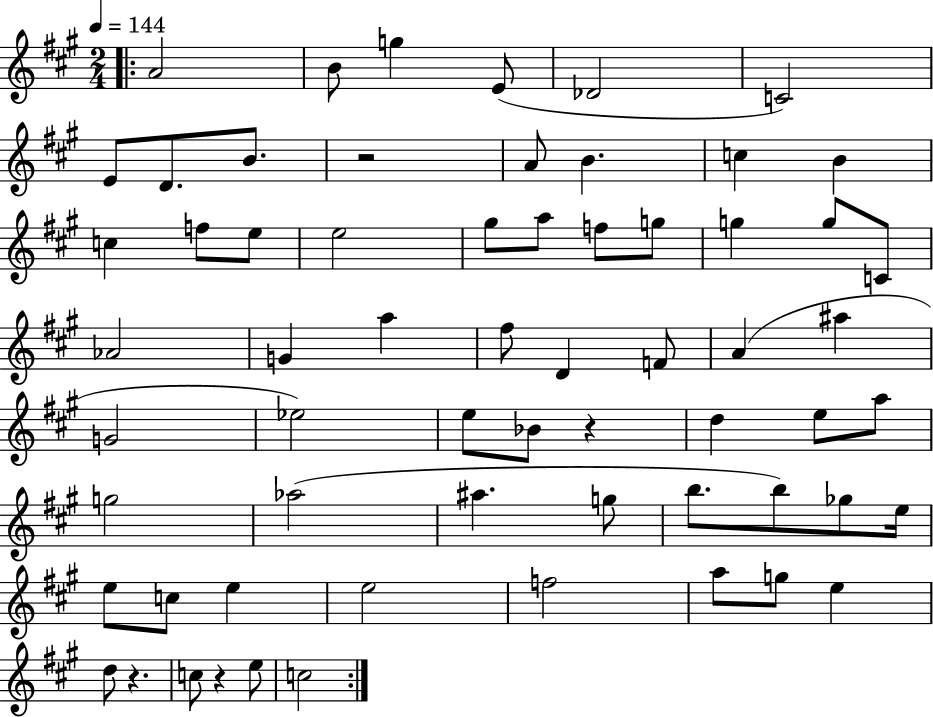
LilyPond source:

{
  \clef treble
  \numericTimeSignature
  \time 2/4
  \key a \major
  \tempo 4 = 144
  \repeat volta 2 { \bar ".|:" a'2 | b'8 g''4 e'8( | des'2 | c'2) | \break e'8 d'8. b'8. | r2 | a'8 b'4. | c''4 b'4 | \break c''4 f''8 e''8 | e''2 | gis''8 a''8 f''8 g''8 | g''4 g''8 c'8 | \break aes'2 | g'4 a''4 | fis''8 d'4 f'8 | a'4( ais''4 | \break g'2 | ees''2) | e''8 bes'8 r4 | d''4 e''8 a''8 | \break g''2 | aes''2( | ais''4. g''8 | b''8. b''8) ges''8 e''16 | \break e''8 c''8 e''4 | e''2 | f''2 | a''8 g''8 e''4 | \break d''8 r4. | c''8 r4 e''8 | c''2 | }
}